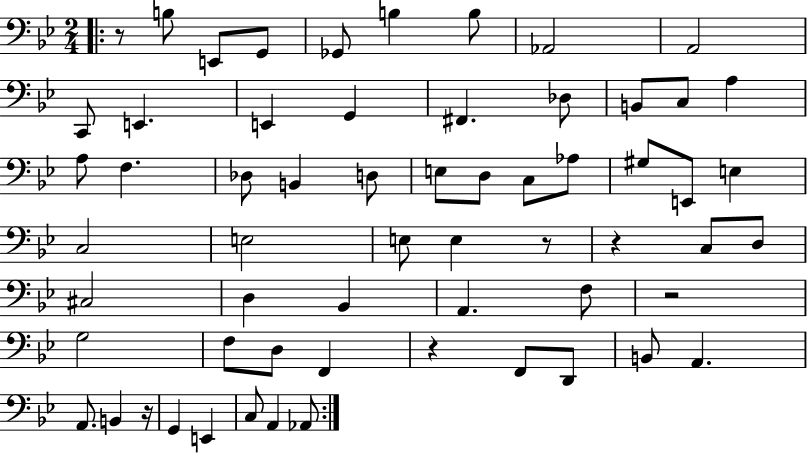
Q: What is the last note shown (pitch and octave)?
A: Ab2